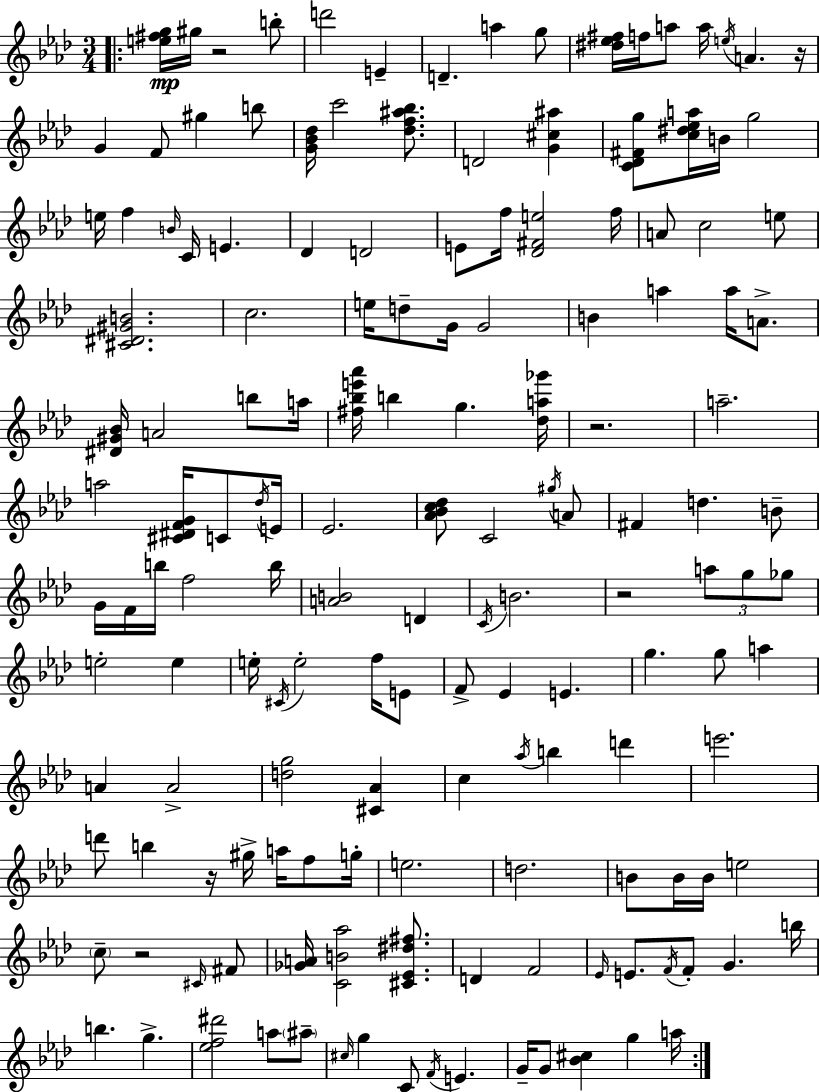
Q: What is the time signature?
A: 3/4